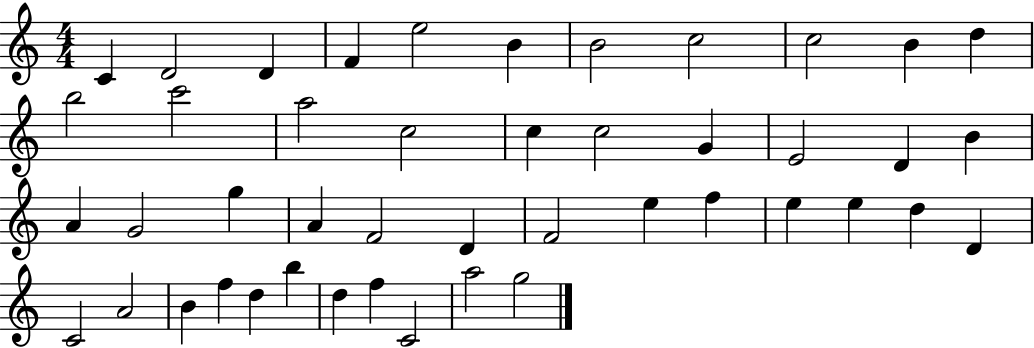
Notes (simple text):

C4/q D4/h D4/q F4/q E5/h B4/q B4/h C5/h C5/h B4/q D5/q B5/h C6/h A5/h C5/h C5/q C5/h G4/q E4/h D4/q B4/q A4/q G4/h G5/q A4/q F4/h D4/q F4/h E5/q F5/q E5/q E5/q D5/q D4/q C4/h A4/h B4/q F5/q D5/q B5/q D5/q F5/q C4/h A5/h G5/h